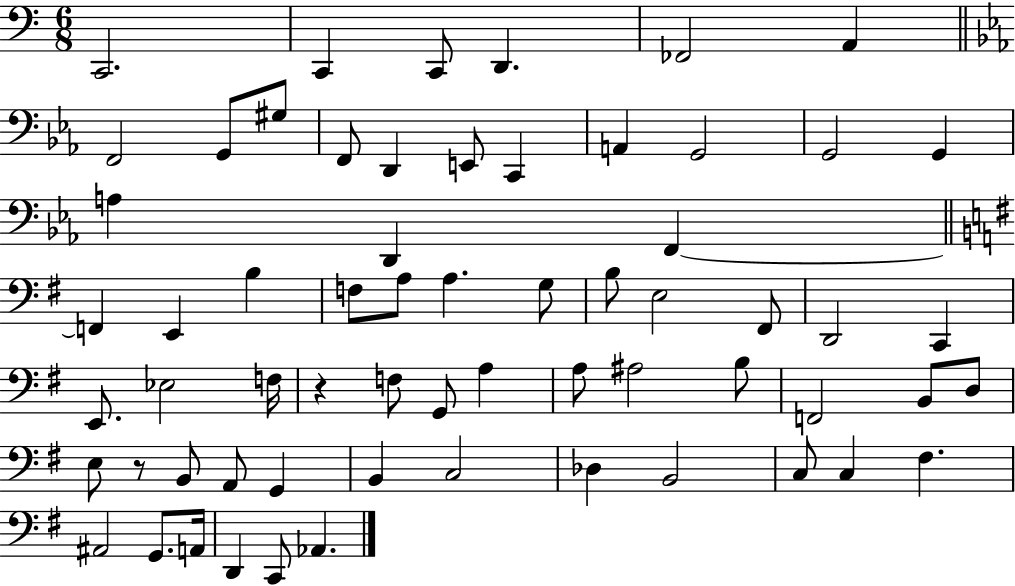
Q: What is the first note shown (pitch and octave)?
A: C2